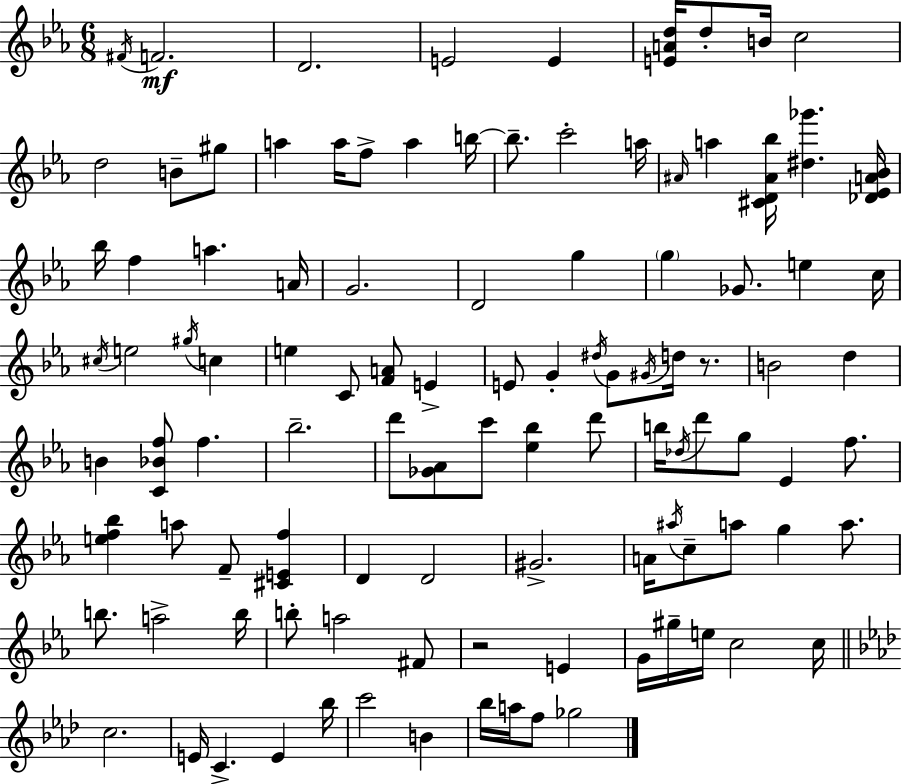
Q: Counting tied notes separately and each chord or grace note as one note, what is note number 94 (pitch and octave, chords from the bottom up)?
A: E4